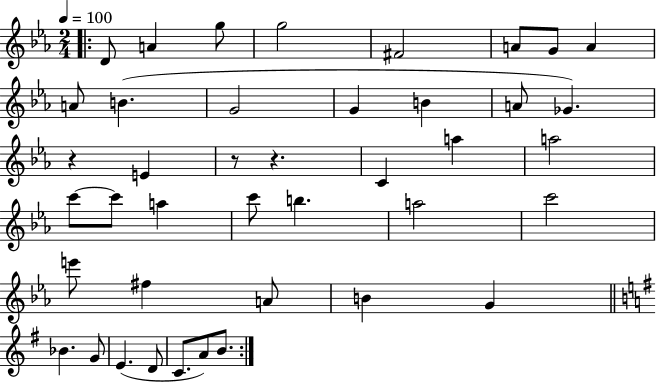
X:1
T:
M:2/4
L:1/8
Q:1/4=100
K:Eb
|: D =A2 g | g4 | ^F4 | =A G =A2 |
=A (=B3 | G4 | G2 =B2 | =A _G3) |
z2 =E2 | z z3 | C2 =a2 | =a4 |
c'- c' =a2 | c' =b3 | =a4 | c'4 |
=e' ^f2 =A | =B2 G2 ||
K:G
_B3 G | (E3 D | C3/2 A) B3/2 :|